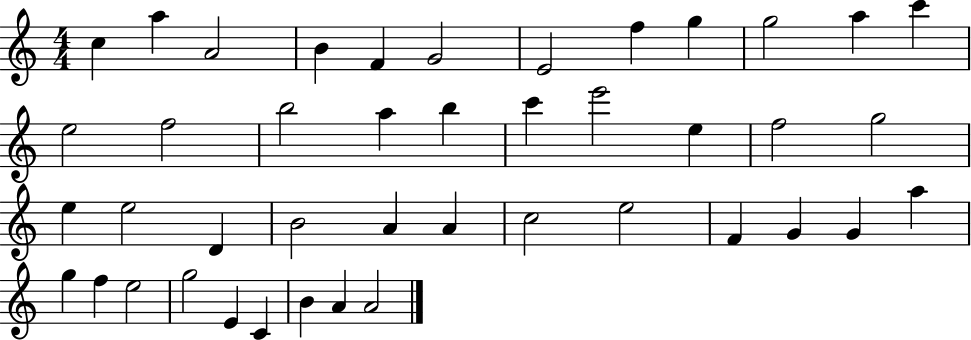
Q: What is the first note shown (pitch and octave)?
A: C5